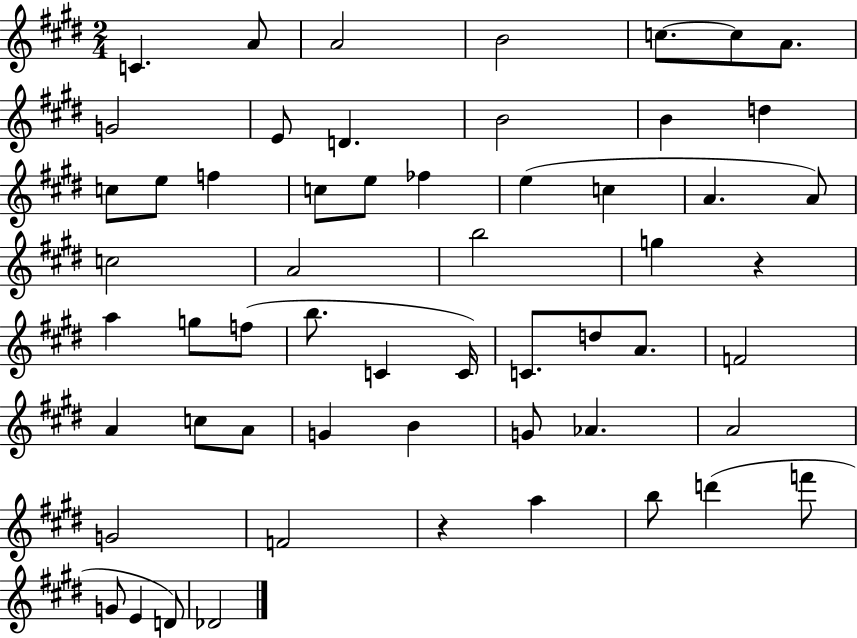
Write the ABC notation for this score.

X:1
T:
M:2/4
L:1/8
K:E
=C3 A | A4 | B4 | =c3/2- =c A3/2 |
=G4 | E =D3 | B4 | B2 =d2 |
=c e =f2 | =c e _f2 | (e2 =c2 | A3 A) |
=c4 | A4 | b4 | =g2 z2 |
a2 =g (=f | b3/2 =C2 =C/2) | =C3/2 =d A3/2 | =F4 |
A2 =c A | =G2 B2 | =G _A3 | A4 |
=G4 | =F4 | z2 a2 | b (=d'2 =f' |
=G E2 =D) | _D4 |]